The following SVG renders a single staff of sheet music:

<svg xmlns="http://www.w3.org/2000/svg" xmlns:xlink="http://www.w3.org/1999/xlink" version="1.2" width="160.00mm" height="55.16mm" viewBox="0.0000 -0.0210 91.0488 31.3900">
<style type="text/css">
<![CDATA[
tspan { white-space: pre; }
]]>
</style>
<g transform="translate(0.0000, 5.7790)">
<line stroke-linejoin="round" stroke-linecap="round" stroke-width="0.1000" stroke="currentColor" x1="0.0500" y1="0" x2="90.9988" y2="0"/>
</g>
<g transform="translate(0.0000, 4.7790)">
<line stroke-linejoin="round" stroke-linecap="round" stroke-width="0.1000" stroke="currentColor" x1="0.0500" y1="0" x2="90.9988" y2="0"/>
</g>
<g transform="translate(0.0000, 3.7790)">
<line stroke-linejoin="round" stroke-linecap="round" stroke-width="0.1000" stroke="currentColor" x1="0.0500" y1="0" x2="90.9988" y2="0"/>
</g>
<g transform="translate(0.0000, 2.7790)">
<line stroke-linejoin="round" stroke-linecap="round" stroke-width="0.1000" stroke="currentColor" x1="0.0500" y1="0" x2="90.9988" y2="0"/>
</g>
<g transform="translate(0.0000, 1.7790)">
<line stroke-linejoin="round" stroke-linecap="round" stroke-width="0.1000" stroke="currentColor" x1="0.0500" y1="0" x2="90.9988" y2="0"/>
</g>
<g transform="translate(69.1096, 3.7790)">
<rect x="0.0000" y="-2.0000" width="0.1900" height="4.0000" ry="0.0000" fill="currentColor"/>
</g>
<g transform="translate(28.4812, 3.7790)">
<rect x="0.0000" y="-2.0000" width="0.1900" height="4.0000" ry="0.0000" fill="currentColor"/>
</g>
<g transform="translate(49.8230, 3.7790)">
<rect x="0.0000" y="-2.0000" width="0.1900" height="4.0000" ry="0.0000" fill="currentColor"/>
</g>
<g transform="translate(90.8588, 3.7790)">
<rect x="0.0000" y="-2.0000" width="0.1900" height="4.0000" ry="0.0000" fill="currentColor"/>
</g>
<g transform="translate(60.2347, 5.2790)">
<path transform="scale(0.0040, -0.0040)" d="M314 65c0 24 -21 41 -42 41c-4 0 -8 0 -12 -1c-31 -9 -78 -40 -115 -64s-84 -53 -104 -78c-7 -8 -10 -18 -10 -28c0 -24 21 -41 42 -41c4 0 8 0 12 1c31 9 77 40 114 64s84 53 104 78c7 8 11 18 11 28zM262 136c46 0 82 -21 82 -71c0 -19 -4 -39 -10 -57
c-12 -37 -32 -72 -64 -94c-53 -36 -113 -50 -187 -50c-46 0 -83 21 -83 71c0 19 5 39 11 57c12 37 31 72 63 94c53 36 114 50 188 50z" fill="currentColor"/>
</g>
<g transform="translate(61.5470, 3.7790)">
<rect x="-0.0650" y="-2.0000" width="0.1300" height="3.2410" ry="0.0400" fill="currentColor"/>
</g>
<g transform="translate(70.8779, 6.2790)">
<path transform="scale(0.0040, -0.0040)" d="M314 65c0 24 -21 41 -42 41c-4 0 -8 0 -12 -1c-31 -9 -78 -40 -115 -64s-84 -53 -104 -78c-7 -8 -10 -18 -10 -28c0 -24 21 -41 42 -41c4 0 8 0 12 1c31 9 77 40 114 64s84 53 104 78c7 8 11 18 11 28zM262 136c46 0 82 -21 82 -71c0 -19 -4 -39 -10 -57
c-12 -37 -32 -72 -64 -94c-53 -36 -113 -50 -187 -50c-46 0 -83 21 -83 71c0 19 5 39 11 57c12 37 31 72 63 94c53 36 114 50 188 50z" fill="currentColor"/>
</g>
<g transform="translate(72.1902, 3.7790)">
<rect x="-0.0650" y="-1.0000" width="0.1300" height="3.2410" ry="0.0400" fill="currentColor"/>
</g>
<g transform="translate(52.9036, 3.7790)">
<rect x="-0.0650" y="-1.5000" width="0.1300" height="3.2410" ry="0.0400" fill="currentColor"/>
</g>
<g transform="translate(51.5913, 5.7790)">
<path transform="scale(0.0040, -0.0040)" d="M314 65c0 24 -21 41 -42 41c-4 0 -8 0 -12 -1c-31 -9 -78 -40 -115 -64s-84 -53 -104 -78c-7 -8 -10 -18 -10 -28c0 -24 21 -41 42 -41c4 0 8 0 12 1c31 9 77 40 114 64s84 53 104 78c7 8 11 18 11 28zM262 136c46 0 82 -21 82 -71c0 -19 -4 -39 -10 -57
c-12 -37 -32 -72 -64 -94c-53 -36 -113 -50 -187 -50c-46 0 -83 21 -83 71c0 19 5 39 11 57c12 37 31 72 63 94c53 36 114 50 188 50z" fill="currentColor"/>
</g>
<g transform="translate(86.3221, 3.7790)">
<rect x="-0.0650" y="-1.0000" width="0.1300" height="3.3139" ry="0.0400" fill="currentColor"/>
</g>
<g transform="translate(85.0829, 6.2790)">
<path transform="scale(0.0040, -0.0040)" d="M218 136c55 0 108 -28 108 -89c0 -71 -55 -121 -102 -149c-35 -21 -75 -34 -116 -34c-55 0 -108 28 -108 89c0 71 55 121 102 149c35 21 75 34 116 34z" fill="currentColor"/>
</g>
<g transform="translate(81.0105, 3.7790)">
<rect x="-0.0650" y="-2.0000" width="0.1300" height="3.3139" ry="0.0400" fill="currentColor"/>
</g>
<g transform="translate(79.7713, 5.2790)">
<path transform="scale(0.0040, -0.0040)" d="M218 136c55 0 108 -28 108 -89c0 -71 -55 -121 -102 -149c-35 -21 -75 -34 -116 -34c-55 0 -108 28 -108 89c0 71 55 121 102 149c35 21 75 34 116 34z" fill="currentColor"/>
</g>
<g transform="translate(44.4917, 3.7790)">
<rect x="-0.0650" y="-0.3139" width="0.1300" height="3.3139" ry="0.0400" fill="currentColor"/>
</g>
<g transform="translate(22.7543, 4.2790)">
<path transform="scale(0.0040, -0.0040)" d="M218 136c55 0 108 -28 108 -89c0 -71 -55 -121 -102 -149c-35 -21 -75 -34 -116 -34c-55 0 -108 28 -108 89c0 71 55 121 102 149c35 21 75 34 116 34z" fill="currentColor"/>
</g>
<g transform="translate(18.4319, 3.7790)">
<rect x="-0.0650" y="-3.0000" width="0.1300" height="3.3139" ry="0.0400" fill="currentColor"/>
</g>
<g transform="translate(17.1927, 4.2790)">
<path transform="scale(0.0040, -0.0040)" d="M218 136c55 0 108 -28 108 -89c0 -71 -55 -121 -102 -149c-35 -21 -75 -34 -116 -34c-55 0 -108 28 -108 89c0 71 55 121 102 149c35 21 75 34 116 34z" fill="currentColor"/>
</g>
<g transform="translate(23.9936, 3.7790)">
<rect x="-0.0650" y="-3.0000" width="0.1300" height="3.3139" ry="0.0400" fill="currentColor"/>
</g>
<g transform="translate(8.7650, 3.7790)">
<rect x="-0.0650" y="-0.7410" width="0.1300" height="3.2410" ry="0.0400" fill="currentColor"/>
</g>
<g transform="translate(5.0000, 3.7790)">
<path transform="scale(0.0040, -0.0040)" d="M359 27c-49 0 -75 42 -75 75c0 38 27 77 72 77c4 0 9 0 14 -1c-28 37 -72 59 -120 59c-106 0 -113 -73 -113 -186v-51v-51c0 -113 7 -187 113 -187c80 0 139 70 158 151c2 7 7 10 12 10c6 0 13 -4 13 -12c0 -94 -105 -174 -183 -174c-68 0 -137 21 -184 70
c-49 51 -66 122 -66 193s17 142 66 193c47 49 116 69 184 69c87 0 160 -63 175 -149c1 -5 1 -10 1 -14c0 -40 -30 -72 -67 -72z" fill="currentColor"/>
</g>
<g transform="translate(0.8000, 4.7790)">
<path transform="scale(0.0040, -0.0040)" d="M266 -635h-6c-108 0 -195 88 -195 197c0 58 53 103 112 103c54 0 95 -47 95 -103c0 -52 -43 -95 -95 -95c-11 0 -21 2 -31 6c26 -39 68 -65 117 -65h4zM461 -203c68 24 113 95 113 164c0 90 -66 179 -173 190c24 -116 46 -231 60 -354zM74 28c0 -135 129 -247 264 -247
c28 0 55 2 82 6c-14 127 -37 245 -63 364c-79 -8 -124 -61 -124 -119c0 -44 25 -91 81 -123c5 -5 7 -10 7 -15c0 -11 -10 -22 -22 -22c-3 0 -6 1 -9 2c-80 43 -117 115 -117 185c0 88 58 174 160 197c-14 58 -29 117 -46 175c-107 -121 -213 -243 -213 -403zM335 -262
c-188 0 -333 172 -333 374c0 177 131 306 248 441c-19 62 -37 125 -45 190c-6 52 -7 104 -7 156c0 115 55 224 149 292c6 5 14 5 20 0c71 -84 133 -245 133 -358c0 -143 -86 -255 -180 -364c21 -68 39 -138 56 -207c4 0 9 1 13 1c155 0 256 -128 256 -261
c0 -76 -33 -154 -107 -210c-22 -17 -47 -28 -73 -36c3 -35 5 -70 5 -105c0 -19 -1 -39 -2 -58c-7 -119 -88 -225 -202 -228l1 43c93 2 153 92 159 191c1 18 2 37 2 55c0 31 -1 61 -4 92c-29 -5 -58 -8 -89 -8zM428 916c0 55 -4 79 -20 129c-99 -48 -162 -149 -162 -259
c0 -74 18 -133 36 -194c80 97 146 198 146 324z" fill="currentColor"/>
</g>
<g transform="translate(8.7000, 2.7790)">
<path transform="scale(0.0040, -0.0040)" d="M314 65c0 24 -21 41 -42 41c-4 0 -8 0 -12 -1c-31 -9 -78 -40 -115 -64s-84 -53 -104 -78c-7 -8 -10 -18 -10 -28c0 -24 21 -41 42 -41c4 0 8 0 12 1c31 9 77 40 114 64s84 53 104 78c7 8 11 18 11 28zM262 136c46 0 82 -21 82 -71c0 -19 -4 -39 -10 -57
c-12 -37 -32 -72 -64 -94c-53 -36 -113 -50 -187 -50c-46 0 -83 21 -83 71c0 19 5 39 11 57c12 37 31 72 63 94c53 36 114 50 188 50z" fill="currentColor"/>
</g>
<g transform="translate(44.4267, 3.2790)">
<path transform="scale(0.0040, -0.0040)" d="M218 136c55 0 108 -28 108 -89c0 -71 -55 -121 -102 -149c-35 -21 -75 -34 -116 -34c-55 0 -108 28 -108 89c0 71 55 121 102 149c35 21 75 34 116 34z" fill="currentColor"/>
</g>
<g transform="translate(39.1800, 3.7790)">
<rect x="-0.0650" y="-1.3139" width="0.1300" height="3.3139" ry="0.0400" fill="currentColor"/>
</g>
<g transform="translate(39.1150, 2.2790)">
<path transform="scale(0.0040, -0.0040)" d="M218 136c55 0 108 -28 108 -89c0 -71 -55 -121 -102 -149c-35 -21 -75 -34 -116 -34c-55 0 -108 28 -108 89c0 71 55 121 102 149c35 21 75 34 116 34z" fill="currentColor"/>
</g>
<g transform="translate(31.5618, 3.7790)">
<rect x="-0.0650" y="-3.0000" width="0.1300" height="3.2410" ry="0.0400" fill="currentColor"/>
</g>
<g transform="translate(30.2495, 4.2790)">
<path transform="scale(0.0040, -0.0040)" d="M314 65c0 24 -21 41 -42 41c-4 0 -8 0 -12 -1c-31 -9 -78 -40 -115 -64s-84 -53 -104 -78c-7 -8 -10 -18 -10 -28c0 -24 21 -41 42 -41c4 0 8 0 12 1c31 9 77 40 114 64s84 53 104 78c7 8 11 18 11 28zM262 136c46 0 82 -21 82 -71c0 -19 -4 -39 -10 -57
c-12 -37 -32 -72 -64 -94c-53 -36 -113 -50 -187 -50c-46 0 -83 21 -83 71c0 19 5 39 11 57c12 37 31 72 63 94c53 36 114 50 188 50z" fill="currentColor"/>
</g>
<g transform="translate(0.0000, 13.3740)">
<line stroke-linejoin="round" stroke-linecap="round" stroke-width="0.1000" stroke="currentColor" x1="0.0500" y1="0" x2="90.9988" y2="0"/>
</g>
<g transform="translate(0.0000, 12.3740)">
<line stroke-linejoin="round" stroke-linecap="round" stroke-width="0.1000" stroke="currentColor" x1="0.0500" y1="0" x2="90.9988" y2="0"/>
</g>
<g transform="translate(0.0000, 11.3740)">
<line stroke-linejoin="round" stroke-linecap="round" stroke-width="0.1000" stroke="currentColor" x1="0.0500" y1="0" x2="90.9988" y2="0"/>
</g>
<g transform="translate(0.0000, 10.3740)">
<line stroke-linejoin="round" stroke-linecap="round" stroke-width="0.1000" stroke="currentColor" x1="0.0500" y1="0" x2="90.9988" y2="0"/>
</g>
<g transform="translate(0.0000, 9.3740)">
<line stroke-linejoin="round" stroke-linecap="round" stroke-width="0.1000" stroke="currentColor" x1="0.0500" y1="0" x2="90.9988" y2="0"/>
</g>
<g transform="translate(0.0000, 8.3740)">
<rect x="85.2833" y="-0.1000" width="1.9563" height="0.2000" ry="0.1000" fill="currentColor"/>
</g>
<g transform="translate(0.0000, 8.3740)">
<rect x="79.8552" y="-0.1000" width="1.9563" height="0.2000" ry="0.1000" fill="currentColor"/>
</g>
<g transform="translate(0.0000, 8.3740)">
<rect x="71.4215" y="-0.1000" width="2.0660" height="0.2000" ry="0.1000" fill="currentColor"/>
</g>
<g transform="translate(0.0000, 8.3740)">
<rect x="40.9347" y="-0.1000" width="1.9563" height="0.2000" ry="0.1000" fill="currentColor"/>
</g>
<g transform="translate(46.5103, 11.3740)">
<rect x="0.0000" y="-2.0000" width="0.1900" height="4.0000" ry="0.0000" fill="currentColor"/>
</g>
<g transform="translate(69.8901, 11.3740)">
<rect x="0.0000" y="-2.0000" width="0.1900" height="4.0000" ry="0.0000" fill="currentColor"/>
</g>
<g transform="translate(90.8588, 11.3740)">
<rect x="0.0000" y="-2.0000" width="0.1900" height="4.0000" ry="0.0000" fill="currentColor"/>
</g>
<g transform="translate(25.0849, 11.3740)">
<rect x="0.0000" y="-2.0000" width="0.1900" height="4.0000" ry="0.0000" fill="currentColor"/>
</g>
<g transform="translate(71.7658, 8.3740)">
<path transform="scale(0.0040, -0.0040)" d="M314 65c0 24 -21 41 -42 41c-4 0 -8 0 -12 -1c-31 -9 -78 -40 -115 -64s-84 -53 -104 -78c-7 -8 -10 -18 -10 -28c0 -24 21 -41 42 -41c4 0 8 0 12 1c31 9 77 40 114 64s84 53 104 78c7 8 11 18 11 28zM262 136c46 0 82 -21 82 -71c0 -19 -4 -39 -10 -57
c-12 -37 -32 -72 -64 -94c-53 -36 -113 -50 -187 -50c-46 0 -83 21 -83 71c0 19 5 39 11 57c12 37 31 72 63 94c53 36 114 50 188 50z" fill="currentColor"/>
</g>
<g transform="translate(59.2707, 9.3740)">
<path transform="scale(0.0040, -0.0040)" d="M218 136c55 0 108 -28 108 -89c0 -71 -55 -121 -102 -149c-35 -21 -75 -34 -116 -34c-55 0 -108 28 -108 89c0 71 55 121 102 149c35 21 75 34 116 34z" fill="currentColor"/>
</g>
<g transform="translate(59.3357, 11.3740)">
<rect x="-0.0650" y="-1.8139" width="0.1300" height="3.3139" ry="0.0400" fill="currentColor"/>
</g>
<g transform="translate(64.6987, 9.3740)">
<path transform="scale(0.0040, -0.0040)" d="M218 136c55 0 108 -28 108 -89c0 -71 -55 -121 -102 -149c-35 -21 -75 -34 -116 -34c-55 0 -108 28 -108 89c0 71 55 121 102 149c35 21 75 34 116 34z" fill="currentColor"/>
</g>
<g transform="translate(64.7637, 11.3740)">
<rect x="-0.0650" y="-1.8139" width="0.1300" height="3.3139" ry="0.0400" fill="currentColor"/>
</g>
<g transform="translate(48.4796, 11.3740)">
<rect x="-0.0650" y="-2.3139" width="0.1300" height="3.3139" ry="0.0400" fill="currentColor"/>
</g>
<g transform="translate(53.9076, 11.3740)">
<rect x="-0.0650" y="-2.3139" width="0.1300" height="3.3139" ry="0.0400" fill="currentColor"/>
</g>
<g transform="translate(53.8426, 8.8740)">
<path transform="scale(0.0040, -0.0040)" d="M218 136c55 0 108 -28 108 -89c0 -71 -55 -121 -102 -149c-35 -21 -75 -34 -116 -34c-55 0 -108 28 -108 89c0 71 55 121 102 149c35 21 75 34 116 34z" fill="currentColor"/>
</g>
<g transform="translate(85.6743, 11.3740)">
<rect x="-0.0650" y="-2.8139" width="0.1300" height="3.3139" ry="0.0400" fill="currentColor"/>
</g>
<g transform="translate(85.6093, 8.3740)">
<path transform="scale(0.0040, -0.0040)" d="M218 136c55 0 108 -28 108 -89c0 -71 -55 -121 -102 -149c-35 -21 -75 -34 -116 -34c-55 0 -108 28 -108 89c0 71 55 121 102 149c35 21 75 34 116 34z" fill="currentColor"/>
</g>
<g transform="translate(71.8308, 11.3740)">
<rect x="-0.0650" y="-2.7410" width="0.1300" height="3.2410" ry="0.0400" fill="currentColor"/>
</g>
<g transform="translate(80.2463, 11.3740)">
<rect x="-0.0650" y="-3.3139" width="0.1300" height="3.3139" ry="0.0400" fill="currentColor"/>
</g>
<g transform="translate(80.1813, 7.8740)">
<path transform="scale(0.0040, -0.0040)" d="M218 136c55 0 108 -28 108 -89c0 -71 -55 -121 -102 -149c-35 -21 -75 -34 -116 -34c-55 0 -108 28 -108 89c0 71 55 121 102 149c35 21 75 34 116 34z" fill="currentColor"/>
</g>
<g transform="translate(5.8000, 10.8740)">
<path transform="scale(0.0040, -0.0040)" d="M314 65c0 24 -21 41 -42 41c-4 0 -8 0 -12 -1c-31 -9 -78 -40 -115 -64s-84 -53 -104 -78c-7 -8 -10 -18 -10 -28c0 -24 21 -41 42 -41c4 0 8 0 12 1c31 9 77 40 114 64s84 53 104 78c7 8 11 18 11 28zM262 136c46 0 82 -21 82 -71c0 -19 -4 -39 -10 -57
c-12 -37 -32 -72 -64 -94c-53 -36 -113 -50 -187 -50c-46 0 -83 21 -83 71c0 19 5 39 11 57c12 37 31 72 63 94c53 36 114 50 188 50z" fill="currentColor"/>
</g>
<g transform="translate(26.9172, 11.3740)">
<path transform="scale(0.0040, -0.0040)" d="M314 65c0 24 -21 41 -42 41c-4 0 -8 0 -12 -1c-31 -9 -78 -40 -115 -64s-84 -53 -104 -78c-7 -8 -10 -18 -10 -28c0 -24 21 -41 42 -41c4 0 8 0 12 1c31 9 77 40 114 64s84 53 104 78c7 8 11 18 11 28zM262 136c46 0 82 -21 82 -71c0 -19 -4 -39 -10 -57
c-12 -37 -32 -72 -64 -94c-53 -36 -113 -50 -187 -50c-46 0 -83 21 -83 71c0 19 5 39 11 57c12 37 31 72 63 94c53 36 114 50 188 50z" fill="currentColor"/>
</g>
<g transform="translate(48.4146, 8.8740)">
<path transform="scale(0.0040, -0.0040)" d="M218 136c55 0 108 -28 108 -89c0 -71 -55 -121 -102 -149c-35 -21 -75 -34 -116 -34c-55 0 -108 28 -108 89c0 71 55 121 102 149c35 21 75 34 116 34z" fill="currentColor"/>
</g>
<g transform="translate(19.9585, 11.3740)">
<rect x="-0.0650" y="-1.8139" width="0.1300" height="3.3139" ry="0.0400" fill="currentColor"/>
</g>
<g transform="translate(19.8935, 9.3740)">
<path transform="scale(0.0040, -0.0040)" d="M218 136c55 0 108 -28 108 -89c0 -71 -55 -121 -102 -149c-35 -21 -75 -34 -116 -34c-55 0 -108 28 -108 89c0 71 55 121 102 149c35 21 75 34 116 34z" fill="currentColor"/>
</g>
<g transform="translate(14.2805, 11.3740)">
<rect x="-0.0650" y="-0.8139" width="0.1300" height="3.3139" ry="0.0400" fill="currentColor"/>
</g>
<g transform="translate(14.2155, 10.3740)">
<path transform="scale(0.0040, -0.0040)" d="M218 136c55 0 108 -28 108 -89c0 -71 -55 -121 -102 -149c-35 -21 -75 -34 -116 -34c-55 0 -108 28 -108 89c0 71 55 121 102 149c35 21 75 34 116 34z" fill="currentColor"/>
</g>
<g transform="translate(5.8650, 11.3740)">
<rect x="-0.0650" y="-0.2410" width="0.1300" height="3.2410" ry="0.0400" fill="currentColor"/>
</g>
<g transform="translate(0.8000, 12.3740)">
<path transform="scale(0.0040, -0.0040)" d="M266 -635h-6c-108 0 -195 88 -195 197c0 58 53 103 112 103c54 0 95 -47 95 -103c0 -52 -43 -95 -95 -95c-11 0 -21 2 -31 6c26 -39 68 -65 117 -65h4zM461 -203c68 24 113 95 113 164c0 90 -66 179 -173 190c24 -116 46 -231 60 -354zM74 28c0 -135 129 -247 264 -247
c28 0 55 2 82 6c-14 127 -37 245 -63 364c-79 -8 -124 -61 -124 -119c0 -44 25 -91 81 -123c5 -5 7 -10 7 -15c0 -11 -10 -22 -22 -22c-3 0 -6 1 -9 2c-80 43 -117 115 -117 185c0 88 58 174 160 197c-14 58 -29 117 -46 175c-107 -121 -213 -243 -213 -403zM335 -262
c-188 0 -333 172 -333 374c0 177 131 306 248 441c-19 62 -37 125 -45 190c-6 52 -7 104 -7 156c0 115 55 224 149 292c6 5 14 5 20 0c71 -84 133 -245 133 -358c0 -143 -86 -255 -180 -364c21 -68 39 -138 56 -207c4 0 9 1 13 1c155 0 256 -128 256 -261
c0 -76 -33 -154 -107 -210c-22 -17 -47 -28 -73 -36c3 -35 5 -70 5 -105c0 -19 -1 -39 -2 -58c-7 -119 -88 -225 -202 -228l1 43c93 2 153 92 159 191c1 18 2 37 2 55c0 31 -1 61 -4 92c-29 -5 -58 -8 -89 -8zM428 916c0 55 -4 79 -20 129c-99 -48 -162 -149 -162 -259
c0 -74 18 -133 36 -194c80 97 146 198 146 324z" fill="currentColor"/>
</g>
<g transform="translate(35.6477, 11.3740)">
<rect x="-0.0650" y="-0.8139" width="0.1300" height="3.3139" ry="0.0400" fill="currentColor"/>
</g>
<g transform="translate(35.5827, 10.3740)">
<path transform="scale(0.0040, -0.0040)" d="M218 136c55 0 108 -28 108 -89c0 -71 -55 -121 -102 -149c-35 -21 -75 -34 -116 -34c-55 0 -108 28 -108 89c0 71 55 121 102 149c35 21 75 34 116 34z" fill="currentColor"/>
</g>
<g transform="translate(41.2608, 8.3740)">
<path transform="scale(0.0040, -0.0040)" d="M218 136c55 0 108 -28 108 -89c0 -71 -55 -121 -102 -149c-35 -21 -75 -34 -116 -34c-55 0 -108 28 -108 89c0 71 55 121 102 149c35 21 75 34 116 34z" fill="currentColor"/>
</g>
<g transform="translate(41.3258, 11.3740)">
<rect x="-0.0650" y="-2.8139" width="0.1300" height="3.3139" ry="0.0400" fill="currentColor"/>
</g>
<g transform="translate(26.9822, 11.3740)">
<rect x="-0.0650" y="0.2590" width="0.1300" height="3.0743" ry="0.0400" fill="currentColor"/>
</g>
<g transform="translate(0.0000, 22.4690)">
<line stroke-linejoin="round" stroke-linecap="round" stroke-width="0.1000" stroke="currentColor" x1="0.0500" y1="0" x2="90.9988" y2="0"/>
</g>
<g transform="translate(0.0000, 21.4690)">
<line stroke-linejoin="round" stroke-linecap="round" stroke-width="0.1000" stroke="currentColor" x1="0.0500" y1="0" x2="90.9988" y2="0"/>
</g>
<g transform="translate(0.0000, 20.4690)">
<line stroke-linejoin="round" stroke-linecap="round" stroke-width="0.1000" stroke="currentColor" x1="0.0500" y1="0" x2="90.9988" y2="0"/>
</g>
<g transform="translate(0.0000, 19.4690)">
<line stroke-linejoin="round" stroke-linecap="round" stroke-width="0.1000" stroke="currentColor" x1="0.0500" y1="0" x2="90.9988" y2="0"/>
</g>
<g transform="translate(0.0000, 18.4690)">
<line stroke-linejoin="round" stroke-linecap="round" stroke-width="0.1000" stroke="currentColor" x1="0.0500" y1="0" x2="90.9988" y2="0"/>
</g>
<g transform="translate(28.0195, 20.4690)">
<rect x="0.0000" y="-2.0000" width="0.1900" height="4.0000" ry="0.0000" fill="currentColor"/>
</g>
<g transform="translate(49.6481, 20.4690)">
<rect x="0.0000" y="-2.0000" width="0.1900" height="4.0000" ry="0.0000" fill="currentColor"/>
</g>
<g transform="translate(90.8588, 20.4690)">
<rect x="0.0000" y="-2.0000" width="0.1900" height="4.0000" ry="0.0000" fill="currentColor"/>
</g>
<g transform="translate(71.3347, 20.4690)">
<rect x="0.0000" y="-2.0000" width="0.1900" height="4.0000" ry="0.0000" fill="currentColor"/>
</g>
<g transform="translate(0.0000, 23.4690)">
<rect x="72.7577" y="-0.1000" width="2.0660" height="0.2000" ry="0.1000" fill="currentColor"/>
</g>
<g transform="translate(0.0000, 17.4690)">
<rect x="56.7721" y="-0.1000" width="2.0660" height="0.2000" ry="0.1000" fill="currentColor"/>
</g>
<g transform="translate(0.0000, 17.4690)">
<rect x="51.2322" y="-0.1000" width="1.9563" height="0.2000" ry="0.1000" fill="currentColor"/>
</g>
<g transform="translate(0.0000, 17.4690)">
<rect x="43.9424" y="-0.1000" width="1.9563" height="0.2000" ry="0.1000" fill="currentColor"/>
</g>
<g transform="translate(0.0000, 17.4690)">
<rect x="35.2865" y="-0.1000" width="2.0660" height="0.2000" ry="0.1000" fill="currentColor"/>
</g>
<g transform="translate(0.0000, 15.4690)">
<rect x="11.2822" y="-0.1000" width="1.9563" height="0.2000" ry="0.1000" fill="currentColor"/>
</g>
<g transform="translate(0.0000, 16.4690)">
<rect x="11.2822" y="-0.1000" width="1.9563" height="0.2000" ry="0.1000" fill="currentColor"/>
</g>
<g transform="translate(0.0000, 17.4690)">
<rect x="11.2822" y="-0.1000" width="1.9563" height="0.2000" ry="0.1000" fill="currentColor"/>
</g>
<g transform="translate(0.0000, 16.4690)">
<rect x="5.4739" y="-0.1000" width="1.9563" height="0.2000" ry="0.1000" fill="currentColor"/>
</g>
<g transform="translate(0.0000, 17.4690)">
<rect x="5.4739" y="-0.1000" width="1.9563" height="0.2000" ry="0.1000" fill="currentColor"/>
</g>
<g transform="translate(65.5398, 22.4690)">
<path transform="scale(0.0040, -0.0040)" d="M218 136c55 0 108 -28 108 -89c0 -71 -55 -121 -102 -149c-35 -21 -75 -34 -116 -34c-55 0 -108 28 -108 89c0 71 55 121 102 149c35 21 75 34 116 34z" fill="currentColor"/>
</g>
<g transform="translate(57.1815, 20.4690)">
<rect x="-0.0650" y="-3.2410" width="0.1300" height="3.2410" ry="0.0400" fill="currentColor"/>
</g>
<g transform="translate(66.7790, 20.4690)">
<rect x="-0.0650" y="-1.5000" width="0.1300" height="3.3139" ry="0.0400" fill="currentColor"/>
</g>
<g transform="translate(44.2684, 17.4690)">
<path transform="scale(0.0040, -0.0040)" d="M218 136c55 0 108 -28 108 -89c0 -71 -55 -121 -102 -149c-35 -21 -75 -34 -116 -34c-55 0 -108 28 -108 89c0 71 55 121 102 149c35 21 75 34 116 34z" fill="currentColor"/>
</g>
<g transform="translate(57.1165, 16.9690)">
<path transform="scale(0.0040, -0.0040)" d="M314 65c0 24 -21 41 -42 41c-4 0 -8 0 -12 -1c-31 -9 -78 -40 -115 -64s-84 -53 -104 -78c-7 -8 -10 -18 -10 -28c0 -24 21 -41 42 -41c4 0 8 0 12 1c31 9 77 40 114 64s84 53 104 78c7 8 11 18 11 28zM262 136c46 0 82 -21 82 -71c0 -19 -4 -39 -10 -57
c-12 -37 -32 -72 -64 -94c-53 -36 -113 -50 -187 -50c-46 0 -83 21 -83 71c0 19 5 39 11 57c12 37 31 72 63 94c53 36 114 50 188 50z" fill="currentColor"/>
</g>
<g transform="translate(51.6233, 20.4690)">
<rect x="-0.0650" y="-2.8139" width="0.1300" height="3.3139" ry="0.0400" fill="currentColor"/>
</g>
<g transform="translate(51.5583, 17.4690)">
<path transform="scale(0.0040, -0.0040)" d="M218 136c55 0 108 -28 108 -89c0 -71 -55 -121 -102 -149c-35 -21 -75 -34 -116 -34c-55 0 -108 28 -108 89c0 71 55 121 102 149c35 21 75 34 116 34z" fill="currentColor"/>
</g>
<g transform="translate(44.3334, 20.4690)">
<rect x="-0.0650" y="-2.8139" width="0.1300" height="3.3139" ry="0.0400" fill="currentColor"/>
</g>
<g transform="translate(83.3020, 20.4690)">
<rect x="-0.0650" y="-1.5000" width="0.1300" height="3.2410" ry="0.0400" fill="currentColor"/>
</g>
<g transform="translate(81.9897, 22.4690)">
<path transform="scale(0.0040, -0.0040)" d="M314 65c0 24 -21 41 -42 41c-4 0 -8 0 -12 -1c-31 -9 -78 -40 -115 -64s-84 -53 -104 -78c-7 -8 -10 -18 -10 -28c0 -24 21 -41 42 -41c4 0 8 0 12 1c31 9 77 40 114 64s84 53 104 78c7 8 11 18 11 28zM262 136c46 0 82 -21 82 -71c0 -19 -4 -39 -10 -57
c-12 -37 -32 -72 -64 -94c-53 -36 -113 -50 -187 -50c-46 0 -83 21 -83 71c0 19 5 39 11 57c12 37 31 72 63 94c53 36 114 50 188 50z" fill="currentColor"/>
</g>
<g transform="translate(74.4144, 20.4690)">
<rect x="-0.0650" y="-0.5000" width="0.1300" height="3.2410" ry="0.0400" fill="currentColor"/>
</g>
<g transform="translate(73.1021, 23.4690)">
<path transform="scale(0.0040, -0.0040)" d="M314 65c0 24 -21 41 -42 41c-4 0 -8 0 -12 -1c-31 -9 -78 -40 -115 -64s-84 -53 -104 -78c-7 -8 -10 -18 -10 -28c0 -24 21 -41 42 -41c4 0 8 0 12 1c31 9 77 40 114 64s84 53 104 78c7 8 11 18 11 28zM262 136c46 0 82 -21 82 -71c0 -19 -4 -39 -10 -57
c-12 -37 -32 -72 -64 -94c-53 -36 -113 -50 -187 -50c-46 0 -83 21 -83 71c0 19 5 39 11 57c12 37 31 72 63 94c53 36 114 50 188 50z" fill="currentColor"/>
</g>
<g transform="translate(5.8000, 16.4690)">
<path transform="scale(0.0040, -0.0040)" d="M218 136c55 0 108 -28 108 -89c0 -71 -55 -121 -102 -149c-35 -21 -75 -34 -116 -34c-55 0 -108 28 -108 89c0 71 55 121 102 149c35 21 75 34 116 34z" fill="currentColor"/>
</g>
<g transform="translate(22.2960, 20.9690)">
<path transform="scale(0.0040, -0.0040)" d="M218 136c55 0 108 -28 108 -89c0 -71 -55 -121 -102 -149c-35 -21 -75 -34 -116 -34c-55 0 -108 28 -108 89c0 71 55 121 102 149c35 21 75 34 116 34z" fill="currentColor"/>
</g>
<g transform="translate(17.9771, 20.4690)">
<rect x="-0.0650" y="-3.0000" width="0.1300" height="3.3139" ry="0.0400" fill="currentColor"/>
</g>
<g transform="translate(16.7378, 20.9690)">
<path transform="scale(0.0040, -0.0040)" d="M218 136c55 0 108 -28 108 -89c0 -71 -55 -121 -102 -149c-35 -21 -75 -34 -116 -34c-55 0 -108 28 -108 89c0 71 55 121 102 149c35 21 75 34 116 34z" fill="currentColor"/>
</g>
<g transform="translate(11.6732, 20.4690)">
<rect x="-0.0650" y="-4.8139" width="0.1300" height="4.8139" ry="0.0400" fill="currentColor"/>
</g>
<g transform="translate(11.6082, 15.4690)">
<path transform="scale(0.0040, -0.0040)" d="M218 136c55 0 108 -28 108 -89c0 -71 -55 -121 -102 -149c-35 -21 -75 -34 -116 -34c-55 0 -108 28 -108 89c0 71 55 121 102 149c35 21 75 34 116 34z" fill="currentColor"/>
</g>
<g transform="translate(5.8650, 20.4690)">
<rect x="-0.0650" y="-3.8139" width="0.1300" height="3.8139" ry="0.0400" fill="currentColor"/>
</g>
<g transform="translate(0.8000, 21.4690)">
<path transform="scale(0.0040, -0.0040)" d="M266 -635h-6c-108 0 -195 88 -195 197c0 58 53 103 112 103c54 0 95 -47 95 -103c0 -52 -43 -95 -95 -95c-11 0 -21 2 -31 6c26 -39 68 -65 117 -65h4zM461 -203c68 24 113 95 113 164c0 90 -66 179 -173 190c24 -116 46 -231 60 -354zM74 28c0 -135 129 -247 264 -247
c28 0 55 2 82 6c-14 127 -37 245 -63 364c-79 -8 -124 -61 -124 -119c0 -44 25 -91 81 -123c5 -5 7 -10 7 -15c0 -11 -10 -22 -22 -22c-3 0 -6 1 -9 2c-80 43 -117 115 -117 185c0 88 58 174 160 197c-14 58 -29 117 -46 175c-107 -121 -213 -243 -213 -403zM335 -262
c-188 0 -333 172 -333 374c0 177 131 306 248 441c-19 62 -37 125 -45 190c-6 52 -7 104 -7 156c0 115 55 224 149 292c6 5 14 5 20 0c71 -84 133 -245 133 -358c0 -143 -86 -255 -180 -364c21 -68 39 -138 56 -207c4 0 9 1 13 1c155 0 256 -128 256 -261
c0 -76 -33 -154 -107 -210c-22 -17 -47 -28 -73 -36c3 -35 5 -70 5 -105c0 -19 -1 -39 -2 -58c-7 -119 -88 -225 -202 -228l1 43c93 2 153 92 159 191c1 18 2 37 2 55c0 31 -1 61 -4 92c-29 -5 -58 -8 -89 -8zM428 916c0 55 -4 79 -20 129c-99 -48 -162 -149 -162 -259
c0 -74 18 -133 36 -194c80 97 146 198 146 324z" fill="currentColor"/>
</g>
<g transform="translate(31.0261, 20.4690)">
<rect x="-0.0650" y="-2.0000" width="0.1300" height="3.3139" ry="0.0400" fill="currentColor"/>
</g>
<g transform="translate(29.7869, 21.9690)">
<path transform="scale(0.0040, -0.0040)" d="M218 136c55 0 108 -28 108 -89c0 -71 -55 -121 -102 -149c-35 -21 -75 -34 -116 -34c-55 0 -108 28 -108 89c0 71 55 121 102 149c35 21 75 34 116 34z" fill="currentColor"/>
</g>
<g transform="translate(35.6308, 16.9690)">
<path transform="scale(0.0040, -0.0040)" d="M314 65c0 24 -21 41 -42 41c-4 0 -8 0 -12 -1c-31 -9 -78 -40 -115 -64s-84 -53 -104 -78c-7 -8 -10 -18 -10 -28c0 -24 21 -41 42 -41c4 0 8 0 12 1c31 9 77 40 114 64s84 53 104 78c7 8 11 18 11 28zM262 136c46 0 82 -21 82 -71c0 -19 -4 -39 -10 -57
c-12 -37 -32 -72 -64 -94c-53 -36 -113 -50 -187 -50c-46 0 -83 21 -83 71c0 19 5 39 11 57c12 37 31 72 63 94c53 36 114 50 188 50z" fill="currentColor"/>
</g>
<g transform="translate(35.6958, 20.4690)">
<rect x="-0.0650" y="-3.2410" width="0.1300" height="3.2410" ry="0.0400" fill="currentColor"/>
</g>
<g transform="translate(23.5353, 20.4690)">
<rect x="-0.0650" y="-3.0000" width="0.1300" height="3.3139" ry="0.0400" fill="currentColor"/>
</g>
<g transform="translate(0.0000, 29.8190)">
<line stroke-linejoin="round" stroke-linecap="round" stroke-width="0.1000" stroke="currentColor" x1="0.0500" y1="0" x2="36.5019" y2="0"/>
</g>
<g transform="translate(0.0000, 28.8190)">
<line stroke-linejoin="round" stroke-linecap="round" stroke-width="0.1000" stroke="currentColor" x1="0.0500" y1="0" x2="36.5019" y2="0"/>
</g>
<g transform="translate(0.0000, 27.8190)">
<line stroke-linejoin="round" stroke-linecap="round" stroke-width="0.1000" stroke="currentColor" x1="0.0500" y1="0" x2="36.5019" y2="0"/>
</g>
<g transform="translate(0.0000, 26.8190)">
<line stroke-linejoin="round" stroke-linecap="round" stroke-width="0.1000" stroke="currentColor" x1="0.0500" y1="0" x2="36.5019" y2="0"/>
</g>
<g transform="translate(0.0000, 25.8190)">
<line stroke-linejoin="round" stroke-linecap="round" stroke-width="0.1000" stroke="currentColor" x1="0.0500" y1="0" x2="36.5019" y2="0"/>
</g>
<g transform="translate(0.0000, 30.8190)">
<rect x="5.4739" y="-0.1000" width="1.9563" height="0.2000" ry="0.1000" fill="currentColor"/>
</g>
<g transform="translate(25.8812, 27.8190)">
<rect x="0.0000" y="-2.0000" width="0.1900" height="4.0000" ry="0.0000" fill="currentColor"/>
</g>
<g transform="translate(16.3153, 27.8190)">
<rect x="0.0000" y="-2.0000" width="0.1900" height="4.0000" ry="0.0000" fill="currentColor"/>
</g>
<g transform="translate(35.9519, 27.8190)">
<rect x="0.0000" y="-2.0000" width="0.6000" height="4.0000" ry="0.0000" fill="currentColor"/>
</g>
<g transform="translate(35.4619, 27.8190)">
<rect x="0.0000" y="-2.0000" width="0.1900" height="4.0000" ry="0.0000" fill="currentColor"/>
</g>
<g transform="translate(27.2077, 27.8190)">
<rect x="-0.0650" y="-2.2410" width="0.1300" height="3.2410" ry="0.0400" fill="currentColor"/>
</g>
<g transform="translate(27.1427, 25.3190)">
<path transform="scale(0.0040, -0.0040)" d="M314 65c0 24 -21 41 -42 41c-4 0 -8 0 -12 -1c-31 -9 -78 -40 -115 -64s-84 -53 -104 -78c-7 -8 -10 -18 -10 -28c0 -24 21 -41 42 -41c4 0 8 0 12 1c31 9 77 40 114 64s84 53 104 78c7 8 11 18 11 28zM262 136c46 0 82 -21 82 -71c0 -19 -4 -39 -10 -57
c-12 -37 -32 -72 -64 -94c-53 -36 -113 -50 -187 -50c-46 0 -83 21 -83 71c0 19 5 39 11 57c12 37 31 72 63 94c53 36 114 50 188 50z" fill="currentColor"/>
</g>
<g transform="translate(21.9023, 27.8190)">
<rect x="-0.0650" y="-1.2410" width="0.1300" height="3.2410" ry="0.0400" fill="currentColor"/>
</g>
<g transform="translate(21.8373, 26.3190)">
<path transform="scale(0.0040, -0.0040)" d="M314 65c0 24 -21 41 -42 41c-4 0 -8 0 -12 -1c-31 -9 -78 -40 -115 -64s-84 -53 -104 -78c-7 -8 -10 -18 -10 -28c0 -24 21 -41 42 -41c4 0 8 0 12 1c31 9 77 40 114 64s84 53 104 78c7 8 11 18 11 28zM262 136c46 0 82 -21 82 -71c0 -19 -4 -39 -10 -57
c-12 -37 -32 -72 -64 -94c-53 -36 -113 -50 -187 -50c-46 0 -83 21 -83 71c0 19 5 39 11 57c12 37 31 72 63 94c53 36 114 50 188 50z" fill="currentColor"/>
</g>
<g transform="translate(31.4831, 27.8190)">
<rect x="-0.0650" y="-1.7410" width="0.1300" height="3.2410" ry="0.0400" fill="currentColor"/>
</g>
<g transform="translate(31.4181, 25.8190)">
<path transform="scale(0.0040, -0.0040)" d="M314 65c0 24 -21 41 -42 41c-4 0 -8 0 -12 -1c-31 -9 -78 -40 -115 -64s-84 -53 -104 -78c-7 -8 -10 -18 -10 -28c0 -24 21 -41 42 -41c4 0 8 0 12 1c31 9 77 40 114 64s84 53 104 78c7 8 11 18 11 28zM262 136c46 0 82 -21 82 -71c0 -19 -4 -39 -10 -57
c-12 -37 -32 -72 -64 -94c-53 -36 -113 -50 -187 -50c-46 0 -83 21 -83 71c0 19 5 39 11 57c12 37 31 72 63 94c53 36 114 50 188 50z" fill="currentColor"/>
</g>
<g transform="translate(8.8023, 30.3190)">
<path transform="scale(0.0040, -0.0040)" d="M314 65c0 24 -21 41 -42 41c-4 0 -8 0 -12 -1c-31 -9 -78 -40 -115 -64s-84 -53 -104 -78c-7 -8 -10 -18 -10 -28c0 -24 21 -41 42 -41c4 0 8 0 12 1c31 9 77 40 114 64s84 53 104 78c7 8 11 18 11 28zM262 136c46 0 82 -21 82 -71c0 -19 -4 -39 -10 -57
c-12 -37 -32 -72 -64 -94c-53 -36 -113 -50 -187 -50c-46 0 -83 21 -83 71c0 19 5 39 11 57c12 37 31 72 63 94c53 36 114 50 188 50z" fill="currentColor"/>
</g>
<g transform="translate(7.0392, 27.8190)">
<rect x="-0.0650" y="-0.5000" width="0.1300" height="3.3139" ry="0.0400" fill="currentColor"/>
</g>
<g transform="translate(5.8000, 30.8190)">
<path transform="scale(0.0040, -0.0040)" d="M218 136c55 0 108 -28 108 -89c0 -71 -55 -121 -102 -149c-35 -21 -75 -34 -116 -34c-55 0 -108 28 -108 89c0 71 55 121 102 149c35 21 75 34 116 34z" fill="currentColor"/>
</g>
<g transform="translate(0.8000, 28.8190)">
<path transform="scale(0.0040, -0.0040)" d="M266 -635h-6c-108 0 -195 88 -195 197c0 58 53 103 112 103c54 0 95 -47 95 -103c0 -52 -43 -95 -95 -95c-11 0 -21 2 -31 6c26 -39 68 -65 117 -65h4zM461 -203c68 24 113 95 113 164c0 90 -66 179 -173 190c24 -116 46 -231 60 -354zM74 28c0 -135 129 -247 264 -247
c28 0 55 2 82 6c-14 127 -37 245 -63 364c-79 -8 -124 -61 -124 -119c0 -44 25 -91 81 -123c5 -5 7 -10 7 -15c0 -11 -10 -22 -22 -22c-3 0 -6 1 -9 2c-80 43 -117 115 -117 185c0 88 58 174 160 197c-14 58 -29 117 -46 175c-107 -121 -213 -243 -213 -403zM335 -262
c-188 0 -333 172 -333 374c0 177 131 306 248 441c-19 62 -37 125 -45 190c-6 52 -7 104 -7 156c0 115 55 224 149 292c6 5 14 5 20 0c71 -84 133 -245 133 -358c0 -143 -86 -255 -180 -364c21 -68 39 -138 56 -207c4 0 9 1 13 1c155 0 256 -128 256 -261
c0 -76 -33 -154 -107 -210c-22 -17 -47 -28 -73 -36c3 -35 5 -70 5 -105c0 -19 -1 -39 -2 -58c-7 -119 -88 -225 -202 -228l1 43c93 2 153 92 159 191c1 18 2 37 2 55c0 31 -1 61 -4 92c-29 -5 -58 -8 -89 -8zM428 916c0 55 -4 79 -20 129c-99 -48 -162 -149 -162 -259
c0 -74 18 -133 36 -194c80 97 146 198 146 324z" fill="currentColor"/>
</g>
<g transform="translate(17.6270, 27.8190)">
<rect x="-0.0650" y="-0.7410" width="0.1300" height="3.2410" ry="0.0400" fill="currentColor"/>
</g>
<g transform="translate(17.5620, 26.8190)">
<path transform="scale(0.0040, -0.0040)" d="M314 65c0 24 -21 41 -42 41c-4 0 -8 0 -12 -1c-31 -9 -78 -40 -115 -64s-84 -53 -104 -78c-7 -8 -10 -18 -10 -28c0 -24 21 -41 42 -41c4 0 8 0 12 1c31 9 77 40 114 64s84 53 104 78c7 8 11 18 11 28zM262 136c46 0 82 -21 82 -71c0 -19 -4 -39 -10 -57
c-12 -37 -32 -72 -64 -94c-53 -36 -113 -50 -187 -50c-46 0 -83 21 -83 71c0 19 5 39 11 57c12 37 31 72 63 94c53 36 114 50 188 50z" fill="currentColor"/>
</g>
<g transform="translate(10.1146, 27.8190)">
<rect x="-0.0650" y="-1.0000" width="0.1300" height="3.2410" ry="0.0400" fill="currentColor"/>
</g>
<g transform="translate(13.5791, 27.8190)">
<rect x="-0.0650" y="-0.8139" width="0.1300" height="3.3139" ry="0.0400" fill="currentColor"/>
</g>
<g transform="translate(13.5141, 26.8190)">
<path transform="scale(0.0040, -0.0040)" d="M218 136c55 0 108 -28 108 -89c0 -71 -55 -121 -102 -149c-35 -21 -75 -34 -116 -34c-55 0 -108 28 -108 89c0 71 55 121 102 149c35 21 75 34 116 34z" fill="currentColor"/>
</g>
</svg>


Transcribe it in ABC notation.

X:1
T:
M:C
L:1/8
K:C
d4 A2 A2 | A4 e2 c2 | E4 F4 | D4 F2 D2 |
c4 d2 f2 | B4 d2 a2 | g2 g2 f2 f2 | a4 b2 a2 |
c'2 e'2 A2 A2 | F2 b4 a2 | a2 b4 E2 | C4 E4 |
C2 D4 d2 | d4 e4 | g4 f4 |]